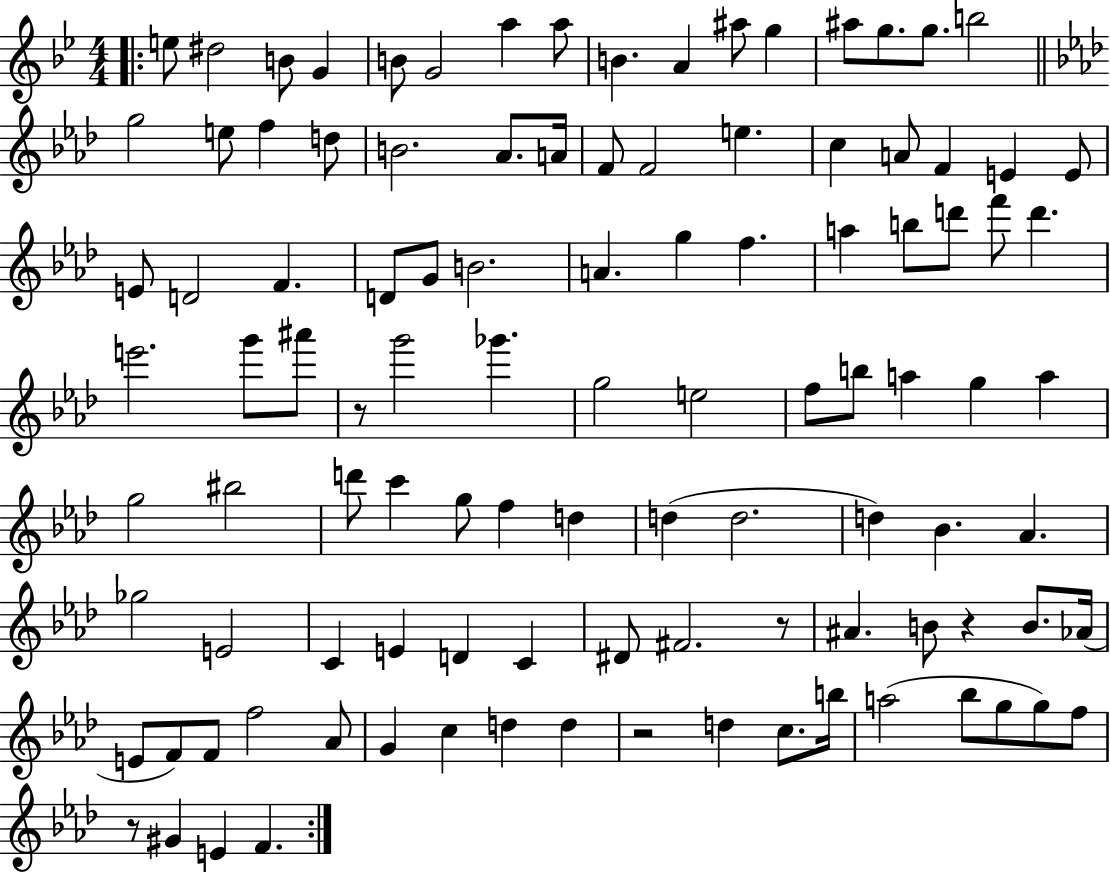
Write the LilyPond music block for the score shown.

{
  \clef treble
  \numericTimeSignature
  \time 4/4
  \key bes \major
  \repeat volta 2 { \bar ".|:" e''8 dis''2 b'8 g'4 | b'8 g'2 a''4 a''8 | b'4. a'4 ais''8 g''4 | ais''8 g''8. g''8. b''2 | \break \bar "||" \break \key f \minor g''2 e''8 f''4 d''8 | b'2. aes'8. a'16 | f'8 f'2 e''4. | c''4 a'8 f'4 e'4 e'8 | \break e'8 d'2 f'4. | d'8 g'8 b'2. | a'4. g''4 f''4. | a''4 b''8 d'''8 f'''8 d'''4. | \break e'''2. g'''8 ais'''8 | r8 g'''2 ges'''4. | g''2 e''2 | f''8 b''8 a''4 g''4 a''4 | \break g''2 bis''2 | d'''8 c'''4 g''8 f''4 d''4 | d''4( d''2. | d''4) bes'4. aes'4. | \break ges''2 e'2 | c'4 e'4 d'4 c'4 | dis'8 fis'2. r8 | ais'4. b'8 r4 b'8. aes'16( | \break e'8 f'8) f'8 f''2 aes'8 | g'4 c''4 d''4 d''4 | r2 d''4 c''8. b''16 | a''2( bes''8 g''8 g''8) f''8 | \break r8 gis'4 e'4 f'4. | }
}